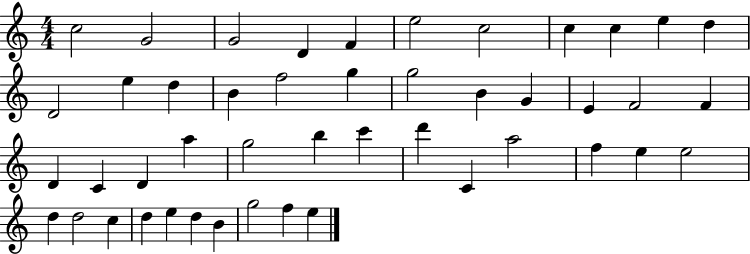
{
  \clef treble
  \numericTimeSignature
  \time 4/4
  \key c \major
  c''2 g'2 | g'2 d'4 f'4 | e''2 c''2 | c''4 c''4 e''4 d''4 | \break d'2 e''4 d''4 | b'4 f''2 g''4 | g''2 b'4 g'4 | e'4 f'2 f'4 | \break d'4 c'4 d'4 a''4 | g''2 b''4 c'''4 | d'''4 c'4 a''2 | f''4 e''4 e''2 | \break d''4 d''2 c''4 | d''4 e''4 d''4 b'4 | g''2 f''4 e''4 | \bar "|."
}